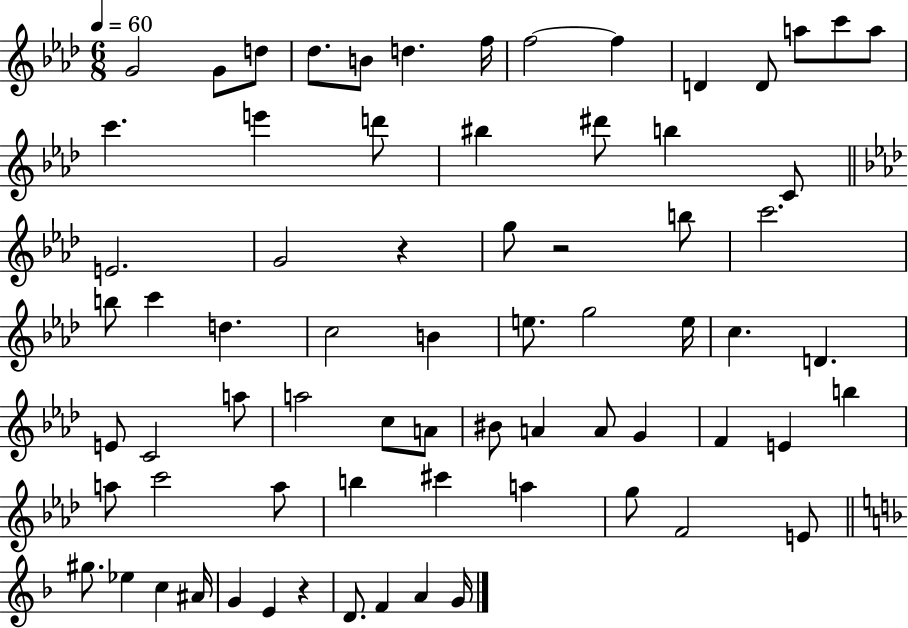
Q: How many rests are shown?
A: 3